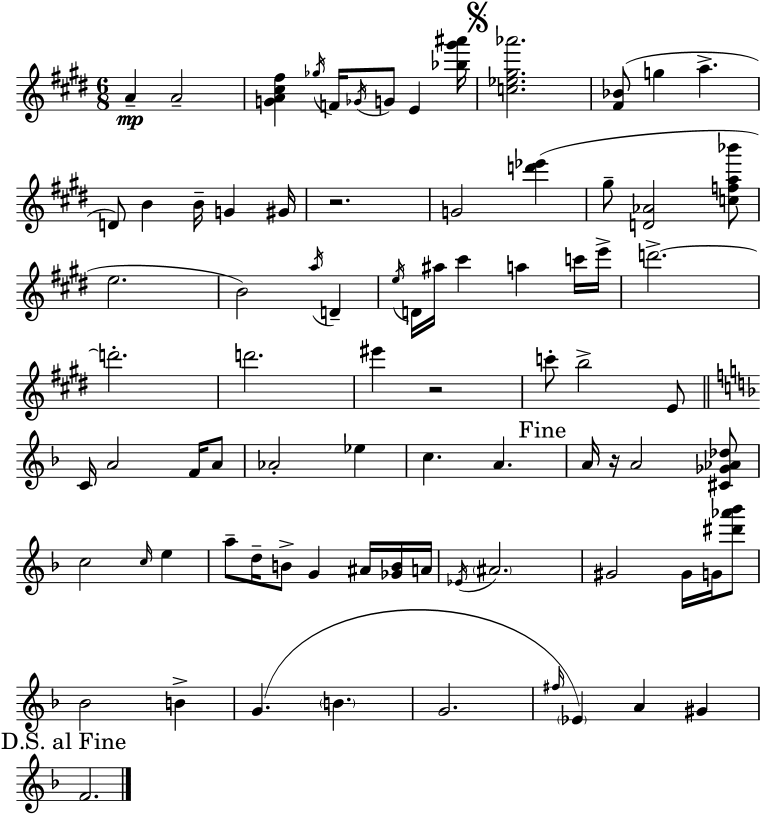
{
  \clef treble
  \numericTimeSignature
  \time 6/8
  \key e \major
  a'4--\mp a'2-- | <g' a' cis'' fis''>4 \acciaccatura { ges''16 } f'16 \acciaccatura { ges'16 } g'8 e'4 <bes'' gis''' ais'''>16 | \mark \markup { \musicglyph "scripts.segno" } <c'' ees'' gis'' aes'''>2. | <fis' bes'>8( g''4 a''4.-> | \break d'8) b'4 b'16-- g'4 gis'16 | r2. | g'2 <d''' ees'''>4( | gis''8-- <d' aes'>2 <c'' f'' a'' bes'''>8 | \break e''2. | b'2) \acciaccatura { a''16 } d'4-- | \acciaccatura { e''16 } d'16 ais''16 cis'''4 a''4 c'''16 e'''16-> | d'''2.->~ | \break d'''2.-. | d'''2. | eis'''4 r2 | c'''8-. b''2-> e'8 | \break \bar "||" \break \key f \major c'16 a'2 f'16 a'8 | aes'2-. ees''4 | c''4. a'4. | \once \override Score.RehearsalMark.break-visibility = #begin-of-line-invisible \once \override Score.RehearsalMark.self-alignment-X = #RIGHT \mark "Fine" a'16 r16 a'2 <cis' ges' aes' des''>8 | \break c''2 \grace { c''16 } e''4 | a''8-- d''16-- b'8-> g'4 ais'16 <ges' b'>16 a'16 | \acciaccatura { ees'16 } \parenthesize ais'2. | gis'2 gis'16 g'16 <dis''' aes''' bes'''>8 | \break bes'2 b'4-> | g'4.( \parenthesize b'4. | g'2. | \grace { fis''16 } \parenthesize ees'4) a'4 gis'4 | \break f'2. | \once \override Score.RehearsalMark.break-visibility = #begin-of-line-invisible \once \override Score.RehearsalMark.self-alignment-X = #RIGHT \mark "D.S. al Fine" \bar "|."
}